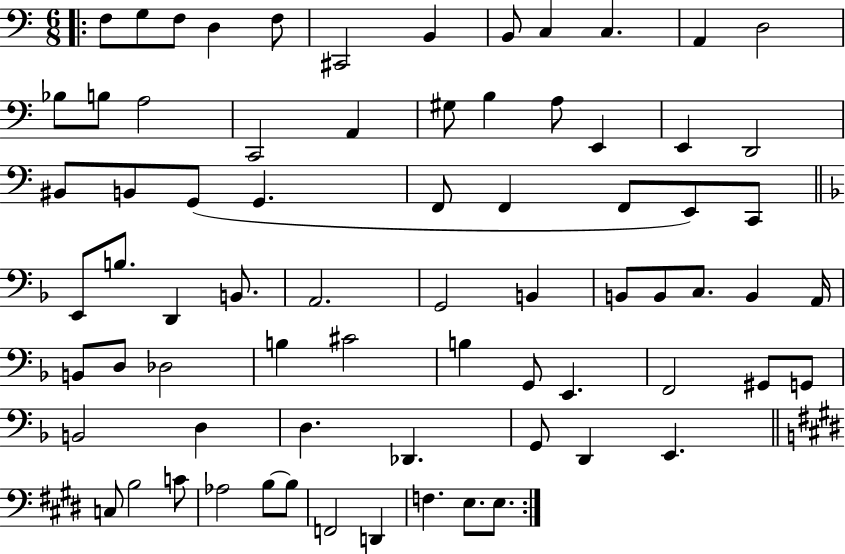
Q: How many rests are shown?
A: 0